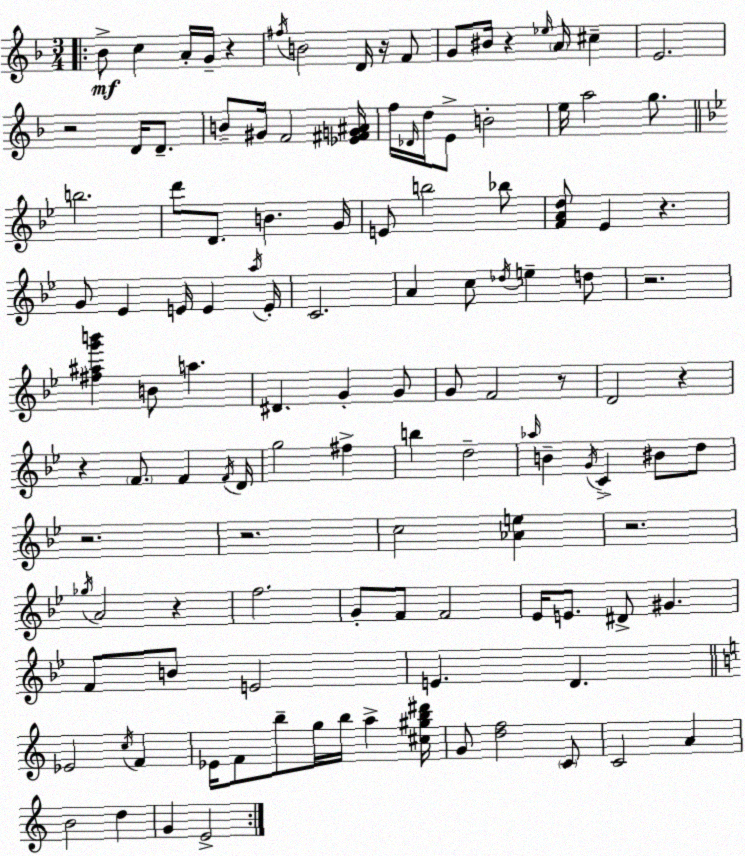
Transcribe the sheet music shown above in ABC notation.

X:1
T:
M:3/4
L:1/8
K:Dm
|: !mf!!accent!B c2 .A/2 !tenuto!G/2 z2 | {/^f/2} =B4 D/2 z/2 =F | G ^B/2 z2 {_e/2} A/2 !tenuto!^c2 | E6 |
z4 D/2 !tenuto!D3/2 | !tenuto!=B ^G/2 F4 [_E^F=G^A]/2 | f/2 {_D/2} =d/2 !accent!E .=B4 | e/2 a4 g3/2 ||
K:Bb
=b6 | d' D3/2 =B3 G/2 | =E =b4 _b | [FAd] E2 z3 |
G E2 =E/2 =E2 {/a/2} .=E/2 | C6 | A2 c {/_d/2} !tenuto!=e2 =d | z6 |
[^f^ag'=b']2 =B =a3 | ^D3 .G2 G | G F4 z | D4 z2 |
z2 F3/2 F2 {/F/2} D/2 | g4 !accent!^f2 | =b2 !tenuto!d4 | {_a/2} !tenuto!=B2 {/G/2} !accent!C2 ^B d |
z6 | z6 | c4 [_A=e]2 | z6 |
{/_g/2} A4 z2 | f6 | .G F F4 | E/2 =E3/2 !accent!^D ^G3 |
F =B =E4 | =E3 D3 ||
K:C
_E4 {/c/2} F2 | _E/2 F !tenuto!b g/2 b/2 !accent!a2 [^c^gb^d']/2 | G [df]4 C | C4 A2 |
B4 d2 | G2 !accent!E4 :|